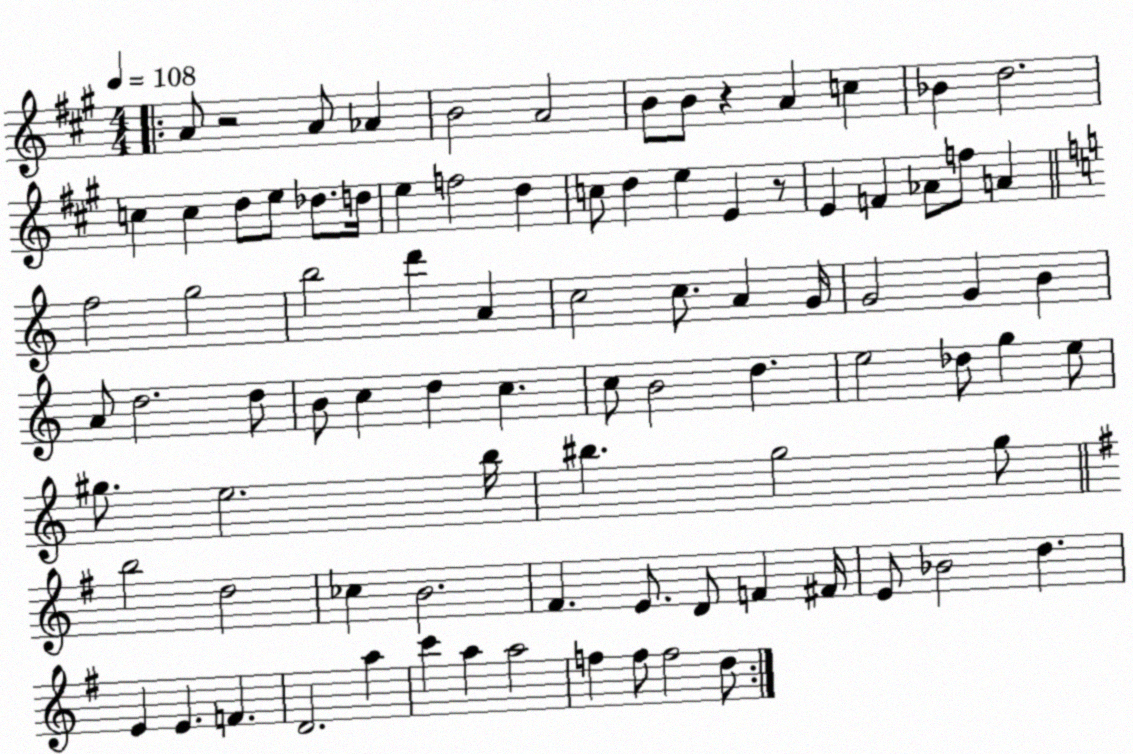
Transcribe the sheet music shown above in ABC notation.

X:1
T:
M:4/4
L:1/8
Q:1/4=108
K:A
|: A z4 A _A2 | B4 A4 | B B z2 A2 =c2 | _B2 d6 |
=c2 =c2 d e _d3/2 =d/2 | e2 =f4 d2 | =c d2 e2 E2 z | E2 =F2 _A =f =A2 ||
K:Am
f4 g4 | b4 d'2 A2 | c4 c3/2 A2 G/2 | G4 G2 B2 |
A d6 d | B c2 d2 c3 | c B4 d3 | e4 _d g2 e |
^g3/2 e6 b/2 | ^b3 g4 g ||
K:G
b4 d4 | _c2 B6 | F3 E3/2 D =F2 ^F/2 | E _B4 d3 |
E2 E3 =F3 | D6 a2 | c'2 a2 a4 | =f2 =f =f4 d :|